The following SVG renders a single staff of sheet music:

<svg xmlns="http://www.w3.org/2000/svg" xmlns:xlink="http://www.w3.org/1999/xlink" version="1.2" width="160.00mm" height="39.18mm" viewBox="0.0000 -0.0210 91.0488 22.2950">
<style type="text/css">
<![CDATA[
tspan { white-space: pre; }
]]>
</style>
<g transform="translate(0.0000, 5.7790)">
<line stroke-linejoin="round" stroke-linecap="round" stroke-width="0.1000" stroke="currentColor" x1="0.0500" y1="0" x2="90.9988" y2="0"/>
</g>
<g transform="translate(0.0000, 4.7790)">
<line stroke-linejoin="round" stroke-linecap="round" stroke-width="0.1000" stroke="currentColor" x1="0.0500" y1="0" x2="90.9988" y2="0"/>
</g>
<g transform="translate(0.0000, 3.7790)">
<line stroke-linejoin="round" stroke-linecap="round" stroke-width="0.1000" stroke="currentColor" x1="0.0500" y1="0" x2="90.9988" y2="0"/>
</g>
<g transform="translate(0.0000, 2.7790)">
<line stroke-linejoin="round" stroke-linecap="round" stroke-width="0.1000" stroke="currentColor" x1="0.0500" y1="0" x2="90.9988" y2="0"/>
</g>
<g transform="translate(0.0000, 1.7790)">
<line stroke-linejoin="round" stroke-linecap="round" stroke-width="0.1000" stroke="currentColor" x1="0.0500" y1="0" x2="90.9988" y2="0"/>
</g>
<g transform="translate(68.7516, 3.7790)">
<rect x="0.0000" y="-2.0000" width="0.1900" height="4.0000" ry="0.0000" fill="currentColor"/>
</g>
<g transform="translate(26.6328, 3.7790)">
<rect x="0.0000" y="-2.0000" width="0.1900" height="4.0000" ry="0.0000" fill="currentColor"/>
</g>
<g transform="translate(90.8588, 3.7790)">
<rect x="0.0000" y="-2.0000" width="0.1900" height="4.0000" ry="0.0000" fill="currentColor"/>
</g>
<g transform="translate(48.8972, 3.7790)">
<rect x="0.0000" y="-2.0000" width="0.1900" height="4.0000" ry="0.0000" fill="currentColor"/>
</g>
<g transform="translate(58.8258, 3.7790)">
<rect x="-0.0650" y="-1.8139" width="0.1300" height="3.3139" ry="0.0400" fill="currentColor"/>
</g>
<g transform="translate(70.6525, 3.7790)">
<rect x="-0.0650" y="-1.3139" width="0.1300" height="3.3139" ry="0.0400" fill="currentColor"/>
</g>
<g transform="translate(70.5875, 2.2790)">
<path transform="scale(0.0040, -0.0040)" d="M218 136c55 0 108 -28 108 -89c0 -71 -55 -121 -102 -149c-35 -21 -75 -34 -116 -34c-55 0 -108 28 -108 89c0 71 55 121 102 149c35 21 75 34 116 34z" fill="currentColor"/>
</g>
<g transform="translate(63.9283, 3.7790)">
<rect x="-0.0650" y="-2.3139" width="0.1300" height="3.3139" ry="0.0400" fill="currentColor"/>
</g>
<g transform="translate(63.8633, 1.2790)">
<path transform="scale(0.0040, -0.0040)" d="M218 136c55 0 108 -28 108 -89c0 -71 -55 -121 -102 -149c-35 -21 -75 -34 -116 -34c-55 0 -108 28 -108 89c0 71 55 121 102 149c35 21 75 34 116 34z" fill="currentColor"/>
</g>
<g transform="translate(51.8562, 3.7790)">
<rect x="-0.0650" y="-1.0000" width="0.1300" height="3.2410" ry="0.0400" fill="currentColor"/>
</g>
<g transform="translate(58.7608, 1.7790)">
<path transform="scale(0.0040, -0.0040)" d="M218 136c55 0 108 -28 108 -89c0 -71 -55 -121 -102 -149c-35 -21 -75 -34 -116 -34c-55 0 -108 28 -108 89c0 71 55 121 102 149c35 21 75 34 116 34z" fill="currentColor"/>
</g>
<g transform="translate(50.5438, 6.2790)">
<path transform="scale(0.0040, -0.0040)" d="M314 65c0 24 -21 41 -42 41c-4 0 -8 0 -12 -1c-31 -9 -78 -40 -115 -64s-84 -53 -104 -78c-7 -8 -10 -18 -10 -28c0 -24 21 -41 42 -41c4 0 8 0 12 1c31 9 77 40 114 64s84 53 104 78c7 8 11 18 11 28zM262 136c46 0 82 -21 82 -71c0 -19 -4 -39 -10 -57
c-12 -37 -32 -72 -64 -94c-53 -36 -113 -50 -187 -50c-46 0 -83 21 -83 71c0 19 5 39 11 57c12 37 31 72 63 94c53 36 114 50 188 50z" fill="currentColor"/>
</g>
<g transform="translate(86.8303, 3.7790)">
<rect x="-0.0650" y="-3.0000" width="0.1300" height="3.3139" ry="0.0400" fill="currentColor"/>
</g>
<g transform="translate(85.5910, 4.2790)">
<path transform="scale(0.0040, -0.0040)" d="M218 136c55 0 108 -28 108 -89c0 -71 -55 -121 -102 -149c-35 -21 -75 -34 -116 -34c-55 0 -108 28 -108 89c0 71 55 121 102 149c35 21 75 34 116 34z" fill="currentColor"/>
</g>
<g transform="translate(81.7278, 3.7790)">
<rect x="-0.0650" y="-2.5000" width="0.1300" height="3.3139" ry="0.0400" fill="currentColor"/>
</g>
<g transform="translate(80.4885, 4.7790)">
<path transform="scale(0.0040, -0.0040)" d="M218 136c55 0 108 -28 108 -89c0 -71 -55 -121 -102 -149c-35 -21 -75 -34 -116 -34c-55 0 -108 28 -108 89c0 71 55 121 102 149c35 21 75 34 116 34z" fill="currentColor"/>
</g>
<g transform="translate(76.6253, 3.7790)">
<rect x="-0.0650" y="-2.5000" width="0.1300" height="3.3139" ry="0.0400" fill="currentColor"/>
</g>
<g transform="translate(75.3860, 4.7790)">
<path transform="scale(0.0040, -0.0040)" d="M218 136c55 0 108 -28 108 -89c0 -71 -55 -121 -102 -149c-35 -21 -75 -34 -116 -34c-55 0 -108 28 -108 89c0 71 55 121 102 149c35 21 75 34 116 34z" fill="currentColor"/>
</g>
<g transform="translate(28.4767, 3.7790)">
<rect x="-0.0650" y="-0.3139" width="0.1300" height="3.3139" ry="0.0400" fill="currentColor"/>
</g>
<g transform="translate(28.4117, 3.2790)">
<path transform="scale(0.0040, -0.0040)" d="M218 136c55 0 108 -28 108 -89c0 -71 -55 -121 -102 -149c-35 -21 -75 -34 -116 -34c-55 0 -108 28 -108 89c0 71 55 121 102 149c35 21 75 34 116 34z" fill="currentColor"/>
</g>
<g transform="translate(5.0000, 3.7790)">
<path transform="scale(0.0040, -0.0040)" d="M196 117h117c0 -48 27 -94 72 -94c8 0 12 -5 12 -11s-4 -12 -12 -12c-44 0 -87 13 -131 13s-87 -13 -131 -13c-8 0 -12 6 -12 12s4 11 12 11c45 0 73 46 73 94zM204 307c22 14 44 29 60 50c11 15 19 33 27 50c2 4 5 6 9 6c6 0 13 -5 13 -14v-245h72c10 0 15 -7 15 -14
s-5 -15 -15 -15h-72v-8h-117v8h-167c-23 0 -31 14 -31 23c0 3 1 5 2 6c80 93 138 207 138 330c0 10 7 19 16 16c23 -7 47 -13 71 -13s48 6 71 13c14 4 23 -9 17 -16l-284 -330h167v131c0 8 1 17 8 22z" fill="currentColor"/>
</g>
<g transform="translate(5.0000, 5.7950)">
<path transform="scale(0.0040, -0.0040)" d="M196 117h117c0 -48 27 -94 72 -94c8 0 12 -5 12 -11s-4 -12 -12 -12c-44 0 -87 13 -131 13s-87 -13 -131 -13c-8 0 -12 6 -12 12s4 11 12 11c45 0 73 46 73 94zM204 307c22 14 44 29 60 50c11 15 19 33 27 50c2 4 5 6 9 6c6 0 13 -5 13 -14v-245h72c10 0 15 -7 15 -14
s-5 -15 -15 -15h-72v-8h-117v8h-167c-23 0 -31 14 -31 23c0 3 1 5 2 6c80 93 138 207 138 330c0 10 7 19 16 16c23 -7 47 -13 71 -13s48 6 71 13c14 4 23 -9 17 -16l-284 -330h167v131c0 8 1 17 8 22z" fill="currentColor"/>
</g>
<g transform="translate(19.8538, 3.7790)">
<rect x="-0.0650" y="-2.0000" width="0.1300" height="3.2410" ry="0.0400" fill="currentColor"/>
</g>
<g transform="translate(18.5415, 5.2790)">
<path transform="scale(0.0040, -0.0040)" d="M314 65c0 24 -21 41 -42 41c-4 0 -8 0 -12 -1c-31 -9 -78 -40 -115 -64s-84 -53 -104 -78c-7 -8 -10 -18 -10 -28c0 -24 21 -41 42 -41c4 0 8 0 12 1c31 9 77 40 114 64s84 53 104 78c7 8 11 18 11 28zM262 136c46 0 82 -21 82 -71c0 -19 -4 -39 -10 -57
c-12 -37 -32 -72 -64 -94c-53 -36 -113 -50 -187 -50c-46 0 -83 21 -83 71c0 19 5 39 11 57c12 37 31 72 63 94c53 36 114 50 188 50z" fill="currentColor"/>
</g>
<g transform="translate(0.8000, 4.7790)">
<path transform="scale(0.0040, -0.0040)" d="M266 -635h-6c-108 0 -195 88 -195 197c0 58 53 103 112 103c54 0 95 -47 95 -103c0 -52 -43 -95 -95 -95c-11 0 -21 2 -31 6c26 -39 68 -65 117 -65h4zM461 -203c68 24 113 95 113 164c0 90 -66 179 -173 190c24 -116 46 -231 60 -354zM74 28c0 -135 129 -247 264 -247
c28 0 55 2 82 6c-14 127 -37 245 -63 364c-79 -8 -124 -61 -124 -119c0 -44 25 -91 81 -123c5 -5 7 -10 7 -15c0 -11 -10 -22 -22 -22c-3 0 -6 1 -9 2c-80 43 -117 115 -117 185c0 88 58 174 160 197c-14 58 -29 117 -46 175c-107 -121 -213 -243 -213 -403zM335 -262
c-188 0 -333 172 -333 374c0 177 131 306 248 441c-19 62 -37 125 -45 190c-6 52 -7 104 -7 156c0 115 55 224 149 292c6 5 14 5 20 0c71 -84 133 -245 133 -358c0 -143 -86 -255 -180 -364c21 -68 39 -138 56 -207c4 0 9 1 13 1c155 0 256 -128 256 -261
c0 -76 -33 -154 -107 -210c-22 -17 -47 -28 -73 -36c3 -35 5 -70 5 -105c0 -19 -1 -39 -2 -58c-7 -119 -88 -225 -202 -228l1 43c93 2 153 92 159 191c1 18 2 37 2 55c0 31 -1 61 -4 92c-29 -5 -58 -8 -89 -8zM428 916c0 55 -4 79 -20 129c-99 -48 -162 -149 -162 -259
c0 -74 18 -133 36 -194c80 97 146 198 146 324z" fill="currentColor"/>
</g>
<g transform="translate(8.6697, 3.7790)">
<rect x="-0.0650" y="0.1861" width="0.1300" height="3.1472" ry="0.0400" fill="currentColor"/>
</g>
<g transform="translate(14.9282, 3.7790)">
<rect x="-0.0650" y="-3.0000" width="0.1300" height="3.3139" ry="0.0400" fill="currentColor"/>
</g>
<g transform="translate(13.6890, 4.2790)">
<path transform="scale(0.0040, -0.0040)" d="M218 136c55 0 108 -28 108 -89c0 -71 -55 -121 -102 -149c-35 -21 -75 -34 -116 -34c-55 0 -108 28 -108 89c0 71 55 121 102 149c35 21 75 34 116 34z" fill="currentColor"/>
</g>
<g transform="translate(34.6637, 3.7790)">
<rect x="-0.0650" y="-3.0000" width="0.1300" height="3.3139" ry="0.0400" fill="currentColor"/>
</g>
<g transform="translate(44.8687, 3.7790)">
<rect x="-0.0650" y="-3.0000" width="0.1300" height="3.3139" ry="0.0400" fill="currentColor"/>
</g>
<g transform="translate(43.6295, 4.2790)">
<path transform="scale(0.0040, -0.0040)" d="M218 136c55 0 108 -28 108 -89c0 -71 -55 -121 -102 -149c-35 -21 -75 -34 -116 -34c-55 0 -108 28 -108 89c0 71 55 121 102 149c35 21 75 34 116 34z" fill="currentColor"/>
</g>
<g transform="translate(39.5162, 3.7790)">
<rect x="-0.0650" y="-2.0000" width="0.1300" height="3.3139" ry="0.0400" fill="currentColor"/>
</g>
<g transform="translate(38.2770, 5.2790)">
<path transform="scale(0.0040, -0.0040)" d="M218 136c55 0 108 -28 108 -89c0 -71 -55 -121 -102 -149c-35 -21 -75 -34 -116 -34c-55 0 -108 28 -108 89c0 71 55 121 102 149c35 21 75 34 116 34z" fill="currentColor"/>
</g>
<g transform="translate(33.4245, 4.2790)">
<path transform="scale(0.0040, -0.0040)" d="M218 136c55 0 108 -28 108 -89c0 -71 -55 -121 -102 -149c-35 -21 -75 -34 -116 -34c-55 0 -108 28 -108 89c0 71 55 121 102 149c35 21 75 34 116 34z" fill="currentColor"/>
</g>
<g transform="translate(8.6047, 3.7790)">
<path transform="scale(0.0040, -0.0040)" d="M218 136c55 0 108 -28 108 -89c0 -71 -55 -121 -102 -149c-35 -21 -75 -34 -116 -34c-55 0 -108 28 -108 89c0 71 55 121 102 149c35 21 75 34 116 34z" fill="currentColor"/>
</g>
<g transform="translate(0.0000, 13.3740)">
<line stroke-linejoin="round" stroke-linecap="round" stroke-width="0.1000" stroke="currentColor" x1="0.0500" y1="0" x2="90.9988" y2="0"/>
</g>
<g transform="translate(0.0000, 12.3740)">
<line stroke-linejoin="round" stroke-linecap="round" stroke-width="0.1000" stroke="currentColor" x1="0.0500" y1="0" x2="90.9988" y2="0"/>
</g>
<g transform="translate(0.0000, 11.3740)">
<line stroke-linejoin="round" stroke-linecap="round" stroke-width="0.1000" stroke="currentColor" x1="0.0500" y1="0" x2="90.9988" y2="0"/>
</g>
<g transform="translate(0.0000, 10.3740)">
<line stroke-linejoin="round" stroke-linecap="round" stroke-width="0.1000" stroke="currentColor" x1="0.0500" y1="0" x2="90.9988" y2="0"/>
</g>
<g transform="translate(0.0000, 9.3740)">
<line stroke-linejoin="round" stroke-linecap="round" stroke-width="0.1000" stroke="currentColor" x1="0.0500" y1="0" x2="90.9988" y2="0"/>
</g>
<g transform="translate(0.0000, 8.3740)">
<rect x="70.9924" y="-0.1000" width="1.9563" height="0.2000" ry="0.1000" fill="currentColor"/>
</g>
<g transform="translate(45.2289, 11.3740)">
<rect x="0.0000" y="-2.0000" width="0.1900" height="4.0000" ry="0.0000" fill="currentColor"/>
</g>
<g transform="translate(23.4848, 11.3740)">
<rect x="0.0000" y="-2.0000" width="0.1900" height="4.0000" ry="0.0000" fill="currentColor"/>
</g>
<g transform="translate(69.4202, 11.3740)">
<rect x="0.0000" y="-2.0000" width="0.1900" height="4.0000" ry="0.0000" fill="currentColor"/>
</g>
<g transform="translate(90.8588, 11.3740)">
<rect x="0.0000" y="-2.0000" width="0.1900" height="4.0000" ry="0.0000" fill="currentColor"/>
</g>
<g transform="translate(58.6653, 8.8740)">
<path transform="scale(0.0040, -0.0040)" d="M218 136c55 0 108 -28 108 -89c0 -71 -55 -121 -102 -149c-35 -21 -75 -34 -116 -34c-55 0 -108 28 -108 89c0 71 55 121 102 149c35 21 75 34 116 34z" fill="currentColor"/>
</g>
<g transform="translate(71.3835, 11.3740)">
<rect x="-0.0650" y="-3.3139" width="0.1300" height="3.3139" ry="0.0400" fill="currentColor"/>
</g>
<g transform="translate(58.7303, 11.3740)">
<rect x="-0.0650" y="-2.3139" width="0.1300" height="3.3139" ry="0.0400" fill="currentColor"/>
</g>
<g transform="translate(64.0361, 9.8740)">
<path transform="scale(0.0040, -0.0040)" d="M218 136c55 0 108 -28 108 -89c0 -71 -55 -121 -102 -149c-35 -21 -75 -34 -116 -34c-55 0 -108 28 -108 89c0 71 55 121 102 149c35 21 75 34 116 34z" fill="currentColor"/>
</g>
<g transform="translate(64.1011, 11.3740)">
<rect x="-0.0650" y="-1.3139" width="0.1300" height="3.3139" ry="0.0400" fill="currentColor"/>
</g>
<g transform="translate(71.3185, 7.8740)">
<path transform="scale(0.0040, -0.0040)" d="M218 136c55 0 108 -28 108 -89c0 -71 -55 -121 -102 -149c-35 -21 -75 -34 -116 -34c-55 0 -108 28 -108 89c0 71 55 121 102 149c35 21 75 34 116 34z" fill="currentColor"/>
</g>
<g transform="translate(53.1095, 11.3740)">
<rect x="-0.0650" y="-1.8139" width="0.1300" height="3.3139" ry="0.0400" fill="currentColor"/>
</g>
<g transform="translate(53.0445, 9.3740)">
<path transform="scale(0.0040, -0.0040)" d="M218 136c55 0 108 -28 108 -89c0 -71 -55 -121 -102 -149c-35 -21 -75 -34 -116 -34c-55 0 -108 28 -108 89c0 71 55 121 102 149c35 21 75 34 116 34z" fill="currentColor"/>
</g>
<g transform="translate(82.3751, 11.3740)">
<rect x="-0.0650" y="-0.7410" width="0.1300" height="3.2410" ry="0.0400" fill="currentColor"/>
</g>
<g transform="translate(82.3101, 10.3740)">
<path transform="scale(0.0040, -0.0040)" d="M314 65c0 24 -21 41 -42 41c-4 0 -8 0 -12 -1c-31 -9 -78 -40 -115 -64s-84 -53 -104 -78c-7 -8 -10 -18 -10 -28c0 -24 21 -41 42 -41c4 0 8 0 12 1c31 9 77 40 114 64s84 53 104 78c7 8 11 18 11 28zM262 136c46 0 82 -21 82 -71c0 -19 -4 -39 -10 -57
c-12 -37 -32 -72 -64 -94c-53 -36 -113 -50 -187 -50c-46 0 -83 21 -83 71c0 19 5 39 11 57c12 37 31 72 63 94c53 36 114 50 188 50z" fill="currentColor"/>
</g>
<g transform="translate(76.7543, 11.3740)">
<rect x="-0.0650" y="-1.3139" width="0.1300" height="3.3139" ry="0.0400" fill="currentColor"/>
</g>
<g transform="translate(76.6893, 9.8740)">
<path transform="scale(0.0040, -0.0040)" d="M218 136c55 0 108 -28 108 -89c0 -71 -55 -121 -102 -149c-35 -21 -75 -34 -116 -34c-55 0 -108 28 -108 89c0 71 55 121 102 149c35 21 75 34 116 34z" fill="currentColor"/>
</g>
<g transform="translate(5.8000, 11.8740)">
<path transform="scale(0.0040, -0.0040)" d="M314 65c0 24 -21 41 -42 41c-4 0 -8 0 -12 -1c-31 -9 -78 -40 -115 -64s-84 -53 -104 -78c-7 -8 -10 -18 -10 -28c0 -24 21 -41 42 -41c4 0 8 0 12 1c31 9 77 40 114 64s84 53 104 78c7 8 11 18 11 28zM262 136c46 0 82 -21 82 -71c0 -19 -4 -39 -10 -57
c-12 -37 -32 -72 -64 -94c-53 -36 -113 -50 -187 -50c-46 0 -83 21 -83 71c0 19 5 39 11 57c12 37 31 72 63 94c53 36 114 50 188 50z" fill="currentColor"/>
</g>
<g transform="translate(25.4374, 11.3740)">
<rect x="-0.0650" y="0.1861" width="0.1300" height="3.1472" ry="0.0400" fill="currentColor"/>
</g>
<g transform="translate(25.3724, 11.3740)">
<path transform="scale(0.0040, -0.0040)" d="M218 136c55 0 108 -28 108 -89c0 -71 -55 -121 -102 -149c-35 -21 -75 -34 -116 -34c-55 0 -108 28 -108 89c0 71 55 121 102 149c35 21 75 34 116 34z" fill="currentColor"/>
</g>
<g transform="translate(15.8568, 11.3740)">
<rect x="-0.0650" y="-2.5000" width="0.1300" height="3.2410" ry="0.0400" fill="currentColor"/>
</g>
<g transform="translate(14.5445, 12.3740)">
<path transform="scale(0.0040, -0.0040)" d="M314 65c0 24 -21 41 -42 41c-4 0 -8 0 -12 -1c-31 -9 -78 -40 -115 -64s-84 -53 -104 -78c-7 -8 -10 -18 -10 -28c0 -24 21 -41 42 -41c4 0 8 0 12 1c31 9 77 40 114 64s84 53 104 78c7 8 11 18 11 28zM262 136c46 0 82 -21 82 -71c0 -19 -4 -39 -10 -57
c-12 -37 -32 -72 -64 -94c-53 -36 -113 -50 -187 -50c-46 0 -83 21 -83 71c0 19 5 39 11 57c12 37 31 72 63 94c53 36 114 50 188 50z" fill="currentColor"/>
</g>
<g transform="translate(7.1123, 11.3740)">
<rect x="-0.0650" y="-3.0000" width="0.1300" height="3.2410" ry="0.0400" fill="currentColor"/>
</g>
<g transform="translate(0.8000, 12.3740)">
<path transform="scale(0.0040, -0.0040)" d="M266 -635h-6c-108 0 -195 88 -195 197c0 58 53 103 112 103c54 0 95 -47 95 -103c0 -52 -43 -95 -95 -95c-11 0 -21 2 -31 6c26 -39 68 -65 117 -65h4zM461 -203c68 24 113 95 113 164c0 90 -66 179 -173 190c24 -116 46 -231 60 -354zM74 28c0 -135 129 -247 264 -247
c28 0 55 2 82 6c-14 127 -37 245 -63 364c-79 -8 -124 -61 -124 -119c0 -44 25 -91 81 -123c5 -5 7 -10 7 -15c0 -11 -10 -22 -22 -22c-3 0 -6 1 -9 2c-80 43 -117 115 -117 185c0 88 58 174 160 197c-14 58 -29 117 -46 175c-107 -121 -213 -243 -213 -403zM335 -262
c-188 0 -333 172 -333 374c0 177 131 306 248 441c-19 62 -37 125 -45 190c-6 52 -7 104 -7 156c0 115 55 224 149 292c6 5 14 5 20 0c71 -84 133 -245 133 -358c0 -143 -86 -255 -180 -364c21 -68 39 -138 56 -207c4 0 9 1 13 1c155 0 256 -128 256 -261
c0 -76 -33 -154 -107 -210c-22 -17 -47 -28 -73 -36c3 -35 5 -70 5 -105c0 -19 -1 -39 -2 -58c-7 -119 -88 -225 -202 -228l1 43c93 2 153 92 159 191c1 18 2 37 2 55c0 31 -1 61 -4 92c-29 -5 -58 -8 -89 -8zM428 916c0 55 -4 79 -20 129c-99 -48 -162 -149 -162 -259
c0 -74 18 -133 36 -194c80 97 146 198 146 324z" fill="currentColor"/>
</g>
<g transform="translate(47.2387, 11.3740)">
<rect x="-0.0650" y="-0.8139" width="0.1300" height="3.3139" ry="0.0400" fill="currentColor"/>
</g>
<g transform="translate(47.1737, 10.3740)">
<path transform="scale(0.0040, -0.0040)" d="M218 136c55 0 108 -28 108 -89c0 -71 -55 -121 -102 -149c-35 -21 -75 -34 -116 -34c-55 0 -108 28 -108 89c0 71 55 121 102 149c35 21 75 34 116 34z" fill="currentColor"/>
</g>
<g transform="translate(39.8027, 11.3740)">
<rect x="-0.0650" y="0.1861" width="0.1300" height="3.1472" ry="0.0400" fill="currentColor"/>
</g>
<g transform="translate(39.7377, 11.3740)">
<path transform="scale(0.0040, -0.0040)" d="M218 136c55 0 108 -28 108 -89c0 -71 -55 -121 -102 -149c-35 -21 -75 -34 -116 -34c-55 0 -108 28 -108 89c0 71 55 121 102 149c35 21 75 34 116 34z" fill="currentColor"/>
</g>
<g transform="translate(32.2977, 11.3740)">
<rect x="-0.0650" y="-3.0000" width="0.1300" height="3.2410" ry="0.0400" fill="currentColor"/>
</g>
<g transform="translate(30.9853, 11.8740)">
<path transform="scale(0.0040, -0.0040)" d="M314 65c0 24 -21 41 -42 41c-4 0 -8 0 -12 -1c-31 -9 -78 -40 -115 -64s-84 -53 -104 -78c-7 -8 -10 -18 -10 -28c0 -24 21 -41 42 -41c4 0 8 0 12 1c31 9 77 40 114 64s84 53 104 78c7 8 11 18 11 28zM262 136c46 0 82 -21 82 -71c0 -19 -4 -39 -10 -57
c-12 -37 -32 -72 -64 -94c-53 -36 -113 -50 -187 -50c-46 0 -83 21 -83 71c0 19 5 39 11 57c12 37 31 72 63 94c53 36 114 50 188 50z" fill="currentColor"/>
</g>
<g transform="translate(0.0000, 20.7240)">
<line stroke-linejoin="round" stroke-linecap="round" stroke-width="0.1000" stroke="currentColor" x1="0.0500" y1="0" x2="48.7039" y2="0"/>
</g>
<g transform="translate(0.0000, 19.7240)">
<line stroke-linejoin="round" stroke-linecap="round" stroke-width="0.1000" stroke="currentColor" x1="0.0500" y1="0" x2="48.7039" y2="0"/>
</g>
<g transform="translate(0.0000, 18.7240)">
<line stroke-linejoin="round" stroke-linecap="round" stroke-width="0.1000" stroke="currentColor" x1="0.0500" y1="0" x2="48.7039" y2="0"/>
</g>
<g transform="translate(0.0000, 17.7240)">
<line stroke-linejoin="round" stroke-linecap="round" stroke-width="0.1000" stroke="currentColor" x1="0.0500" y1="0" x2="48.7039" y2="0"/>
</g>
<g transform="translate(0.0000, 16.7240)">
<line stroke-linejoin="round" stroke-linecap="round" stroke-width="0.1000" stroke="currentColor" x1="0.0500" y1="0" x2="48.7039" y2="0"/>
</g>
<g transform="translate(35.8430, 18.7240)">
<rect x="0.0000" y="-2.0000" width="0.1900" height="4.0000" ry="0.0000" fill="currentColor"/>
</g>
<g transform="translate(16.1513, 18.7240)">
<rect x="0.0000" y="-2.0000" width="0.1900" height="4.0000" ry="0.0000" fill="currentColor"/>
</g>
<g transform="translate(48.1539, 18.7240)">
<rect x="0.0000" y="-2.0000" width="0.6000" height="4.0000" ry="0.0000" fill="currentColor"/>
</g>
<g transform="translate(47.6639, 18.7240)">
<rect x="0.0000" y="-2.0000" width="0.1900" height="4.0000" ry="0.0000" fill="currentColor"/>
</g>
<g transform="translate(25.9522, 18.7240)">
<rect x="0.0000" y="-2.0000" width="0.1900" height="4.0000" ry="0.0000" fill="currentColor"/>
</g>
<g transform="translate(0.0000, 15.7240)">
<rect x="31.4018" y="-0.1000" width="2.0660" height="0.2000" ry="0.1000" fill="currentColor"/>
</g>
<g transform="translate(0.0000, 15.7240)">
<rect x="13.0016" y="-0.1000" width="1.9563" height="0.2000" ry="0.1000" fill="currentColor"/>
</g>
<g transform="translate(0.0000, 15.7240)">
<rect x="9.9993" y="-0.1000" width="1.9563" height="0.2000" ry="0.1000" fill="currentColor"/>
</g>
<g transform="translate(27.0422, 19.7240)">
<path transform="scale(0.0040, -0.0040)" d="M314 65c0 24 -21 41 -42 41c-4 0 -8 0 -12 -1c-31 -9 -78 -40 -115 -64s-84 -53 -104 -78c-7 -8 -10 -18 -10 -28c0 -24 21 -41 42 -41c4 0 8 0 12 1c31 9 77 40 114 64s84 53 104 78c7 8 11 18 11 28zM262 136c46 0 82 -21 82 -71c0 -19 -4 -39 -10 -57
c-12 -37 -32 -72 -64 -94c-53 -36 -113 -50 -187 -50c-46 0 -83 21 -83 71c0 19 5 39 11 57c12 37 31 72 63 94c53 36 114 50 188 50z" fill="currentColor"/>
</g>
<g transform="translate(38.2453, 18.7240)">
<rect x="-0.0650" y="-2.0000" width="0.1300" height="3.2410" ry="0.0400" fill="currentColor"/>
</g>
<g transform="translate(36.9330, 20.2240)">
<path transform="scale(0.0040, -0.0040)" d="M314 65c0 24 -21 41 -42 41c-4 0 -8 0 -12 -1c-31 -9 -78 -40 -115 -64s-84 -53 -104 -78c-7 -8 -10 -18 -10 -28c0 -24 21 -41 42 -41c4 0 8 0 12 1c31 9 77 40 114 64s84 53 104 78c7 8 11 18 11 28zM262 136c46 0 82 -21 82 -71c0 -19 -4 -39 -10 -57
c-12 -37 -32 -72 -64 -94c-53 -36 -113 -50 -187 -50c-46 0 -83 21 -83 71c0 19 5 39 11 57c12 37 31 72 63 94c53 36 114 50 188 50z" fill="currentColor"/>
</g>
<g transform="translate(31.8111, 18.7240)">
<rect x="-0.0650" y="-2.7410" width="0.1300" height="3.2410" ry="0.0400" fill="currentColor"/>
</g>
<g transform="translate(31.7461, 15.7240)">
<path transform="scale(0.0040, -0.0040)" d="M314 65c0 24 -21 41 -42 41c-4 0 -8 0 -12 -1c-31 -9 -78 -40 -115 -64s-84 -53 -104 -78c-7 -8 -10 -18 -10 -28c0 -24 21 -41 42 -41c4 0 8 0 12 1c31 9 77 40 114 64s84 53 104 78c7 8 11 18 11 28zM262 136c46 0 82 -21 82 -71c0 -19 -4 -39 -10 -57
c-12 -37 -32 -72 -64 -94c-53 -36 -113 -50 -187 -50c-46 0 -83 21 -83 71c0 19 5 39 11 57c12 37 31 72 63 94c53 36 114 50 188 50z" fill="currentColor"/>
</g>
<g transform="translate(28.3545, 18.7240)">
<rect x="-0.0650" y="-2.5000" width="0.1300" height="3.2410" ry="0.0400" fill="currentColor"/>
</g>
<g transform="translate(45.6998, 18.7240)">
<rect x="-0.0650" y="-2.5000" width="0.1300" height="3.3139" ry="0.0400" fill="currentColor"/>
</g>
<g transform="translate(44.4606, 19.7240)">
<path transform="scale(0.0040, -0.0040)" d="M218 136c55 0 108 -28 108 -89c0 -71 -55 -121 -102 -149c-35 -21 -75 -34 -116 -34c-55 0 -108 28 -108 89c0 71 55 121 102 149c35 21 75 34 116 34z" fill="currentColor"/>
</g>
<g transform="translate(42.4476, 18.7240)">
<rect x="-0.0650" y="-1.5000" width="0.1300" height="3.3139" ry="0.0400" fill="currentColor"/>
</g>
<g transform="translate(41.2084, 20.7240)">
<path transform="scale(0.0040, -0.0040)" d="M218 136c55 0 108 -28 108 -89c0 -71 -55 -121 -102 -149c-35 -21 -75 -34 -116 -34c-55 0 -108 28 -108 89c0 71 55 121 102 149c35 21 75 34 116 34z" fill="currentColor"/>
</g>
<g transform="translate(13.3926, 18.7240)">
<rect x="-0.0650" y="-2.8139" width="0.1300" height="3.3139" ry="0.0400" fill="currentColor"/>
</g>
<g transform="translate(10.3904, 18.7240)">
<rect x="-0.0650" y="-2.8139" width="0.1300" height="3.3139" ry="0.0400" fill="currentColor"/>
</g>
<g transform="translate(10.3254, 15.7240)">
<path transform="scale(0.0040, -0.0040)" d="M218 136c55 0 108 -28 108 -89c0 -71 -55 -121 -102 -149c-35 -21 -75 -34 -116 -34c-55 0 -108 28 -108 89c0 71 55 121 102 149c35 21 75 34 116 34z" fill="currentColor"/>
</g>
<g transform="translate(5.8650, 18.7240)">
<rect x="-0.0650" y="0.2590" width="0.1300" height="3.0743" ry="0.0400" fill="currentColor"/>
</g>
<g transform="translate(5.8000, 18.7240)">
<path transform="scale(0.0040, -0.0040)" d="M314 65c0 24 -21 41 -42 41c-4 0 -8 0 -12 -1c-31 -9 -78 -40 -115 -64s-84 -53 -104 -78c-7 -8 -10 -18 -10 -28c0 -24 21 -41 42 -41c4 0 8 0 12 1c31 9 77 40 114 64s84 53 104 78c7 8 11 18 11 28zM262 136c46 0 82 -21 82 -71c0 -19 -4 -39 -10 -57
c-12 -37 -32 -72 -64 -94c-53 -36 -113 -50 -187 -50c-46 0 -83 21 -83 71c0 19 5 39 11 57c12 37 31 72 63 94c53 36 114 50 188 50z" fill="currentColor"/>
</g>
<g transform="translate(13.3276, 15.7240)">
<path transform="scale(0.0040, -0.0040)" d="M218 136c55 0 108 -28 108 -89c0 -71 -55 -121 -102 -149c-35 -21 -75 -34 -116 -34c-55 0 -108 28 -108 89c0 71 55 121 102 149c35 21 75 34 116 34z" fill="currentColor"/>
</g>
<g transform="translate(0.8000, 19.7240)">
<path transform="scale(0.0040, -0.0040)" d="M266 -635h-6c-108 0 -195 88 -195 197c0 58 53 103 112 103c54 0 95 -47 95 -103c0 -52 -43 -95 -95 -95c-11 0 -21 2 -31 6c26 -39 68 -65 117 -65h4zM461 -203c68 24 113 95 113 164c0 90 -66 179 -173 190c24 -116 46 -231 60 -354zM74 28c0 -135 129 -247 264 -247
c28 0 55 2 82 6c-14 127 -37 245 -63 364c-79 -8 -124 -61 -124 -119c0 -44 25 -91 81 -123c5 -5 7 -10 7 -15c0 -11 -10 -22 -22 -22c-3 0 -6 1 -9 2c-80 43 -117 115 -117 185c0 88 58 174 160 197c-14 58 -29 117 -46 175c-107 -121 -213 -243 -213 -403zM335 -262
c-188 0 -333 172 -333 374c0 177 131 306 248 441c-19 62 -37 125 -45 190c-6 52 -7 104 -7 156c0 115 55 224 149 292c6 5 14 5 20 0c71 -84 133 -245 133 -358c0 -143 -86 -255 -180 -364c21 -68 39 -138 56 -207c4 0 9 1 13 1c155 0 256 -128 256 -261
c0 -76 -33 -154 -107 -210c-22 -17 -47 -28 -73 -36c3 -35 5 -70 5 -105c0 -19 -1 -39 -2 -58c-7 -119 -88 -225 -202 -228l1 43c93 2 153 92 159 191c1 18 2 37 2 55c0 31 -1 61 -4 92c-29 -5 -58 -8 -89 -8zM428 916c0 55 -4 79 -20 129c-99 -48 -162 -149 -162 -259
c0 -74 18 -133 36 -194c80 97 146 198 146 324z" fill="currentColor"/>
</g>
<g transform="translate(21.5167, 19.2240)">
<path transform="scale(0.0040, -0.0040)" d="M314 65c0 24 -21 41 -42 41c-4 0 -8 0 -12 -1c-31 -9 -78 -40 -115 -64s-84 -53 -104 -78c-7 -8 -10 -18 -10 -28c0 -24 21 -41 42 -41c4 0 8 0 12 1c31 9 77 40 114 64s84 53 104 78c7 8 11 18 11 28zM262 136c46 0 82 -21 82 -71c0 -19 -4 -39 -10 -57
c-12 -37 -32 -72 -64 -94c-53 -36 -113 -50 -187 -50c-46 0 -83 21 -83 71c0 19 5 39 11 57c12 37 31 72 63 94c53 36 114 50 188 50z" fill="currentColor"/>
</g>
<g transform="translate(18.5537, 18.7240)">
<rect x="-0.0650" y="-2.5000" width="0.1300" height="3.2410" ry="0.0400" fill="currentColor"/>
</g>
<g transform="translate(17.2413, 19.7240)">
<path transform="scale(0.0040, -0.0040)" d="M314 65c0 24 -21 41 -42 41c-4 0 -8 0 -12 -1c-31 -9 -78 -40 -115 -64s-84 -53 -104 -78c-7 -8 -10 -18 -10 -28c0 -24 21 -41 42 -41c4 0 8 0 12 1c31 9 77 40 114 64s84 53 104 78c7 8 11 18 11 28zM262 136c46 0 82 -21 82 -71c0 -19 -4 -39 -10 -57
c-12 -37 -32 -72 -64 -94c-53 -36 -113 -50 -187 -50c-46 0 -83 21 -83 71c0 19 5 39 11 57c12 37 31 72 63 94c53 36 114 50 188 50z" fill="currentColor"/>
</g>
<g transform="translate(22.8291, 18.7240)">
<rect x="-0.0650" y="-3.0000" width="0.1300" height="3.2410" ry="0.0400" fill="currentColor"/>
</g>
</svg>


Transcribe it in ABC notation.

X:1
T:
M:4/4
L:1/8
K:C
B2 A2 F4 | c2 A2 F2 A2 | D4 f2 g2 | e2 G2 G2 A2 |
A4 G4 | B2 A4 B2 | d2 f2 g2 e2 | b2 e2 d4 |
B4 a2 a2 | G4 A4 | G4 a4 | F4 E2 G2 |]